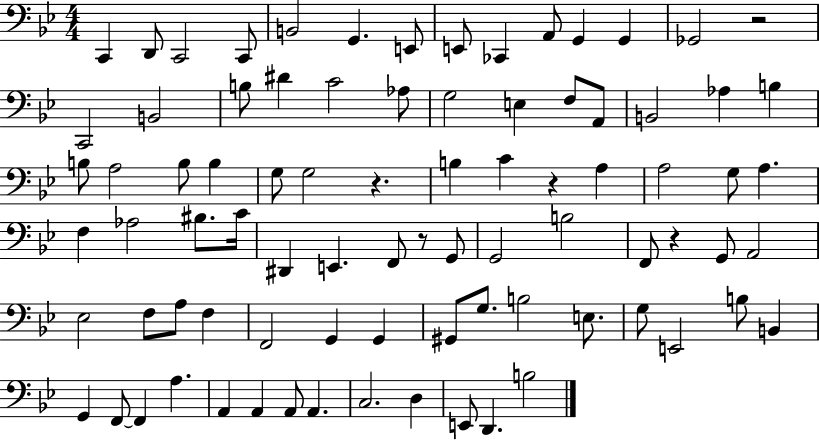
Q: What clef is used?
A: bass